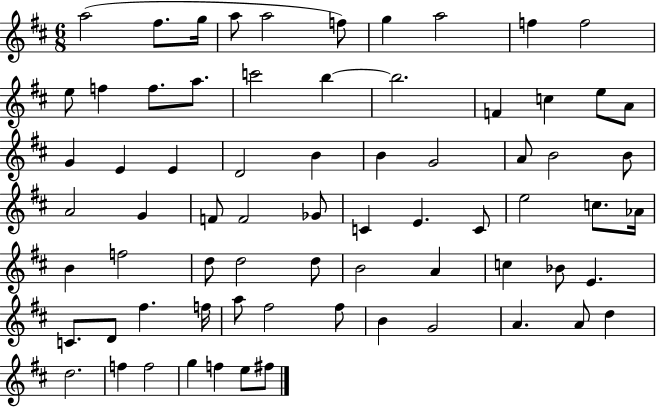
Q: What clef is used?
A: treble